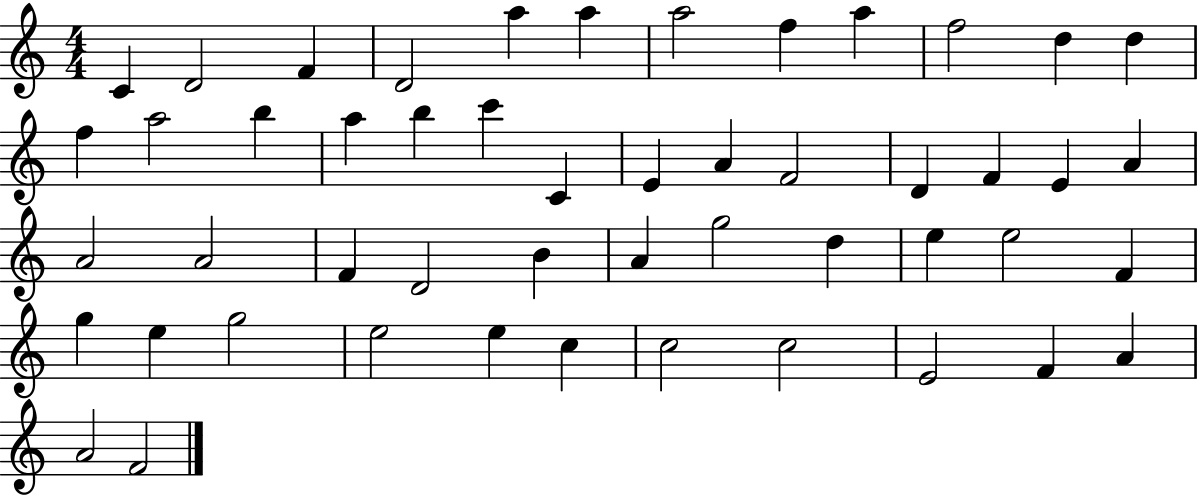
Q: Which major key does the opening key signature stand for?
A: C major